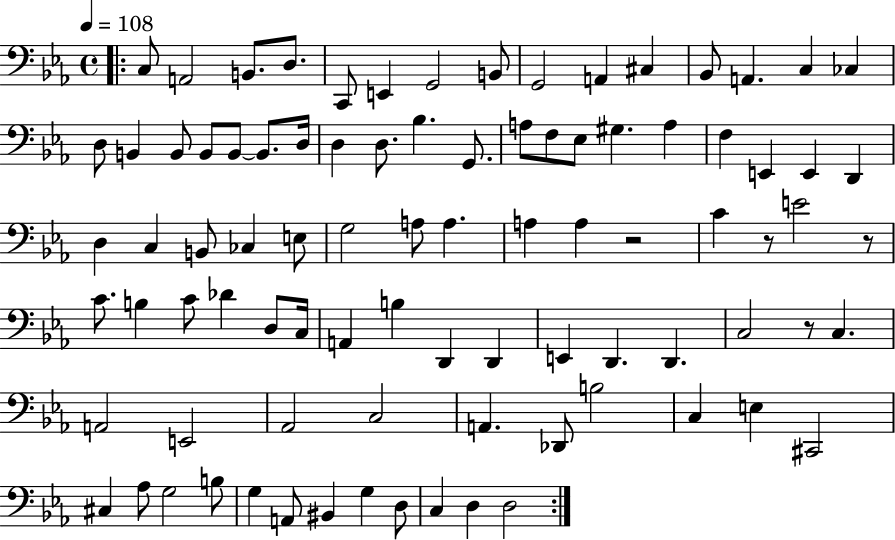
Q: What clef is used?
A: bass